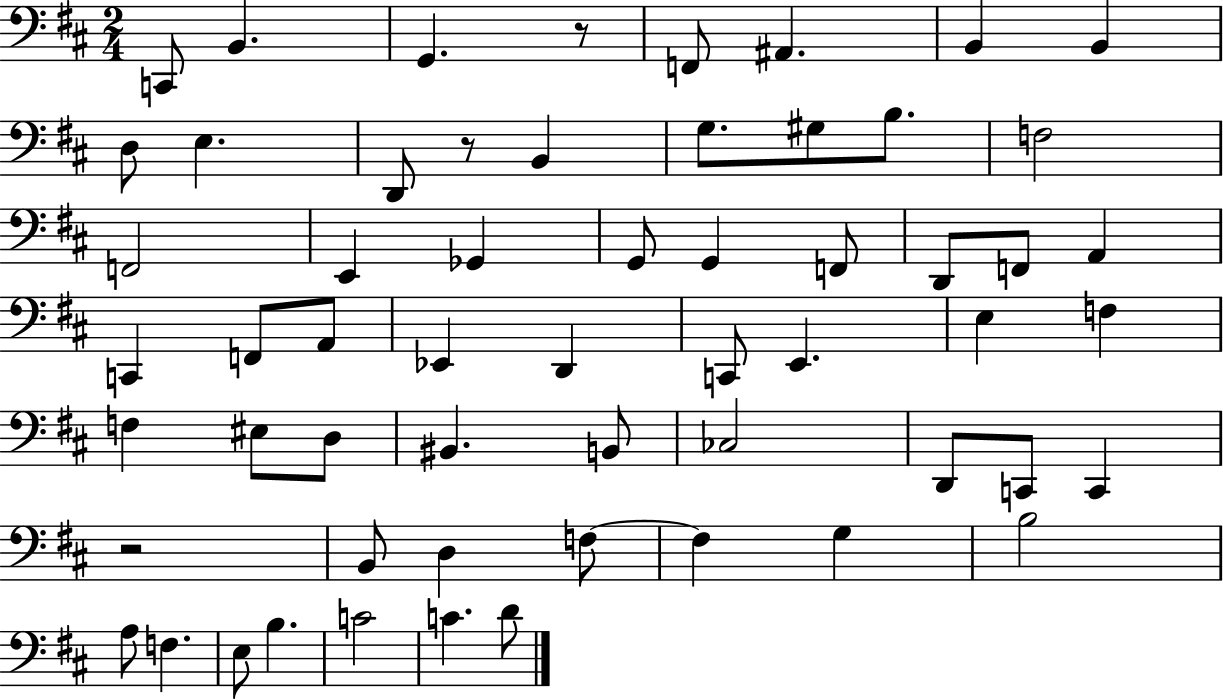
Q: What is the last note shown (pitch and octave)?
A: D4